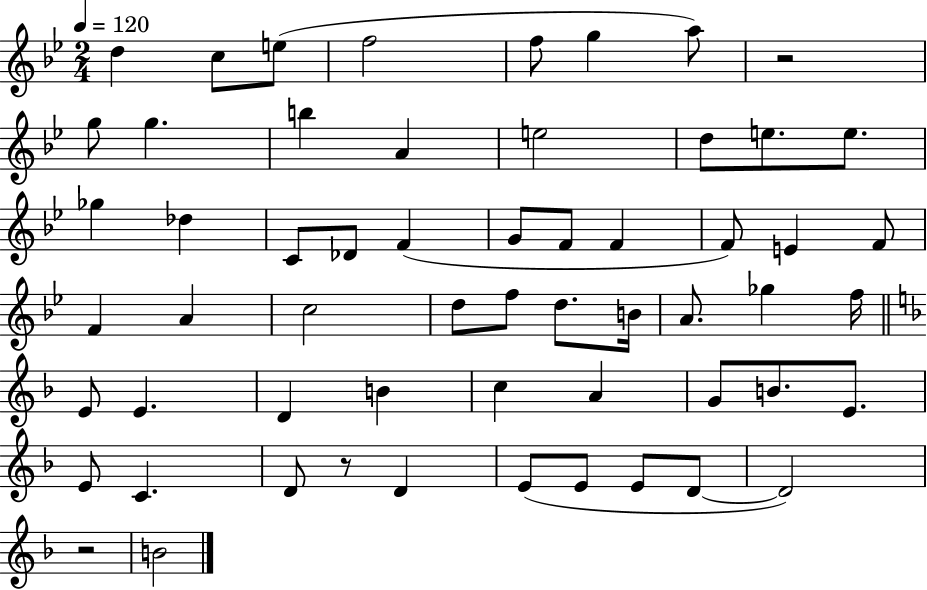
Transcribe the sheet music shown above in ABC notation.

X:1
T:
M:2/4
L:1/8
Q:1/4=120
K:Bb
d2 c (=e | f4 | f g2 a) | z4 |
g g3 | =b2 A2 | =e4 | d =e3/2 =e3/2 |
_g2 _d2 | C _D (F2 | G F F2 | F) =E2 F |
F2 A2 | c4 | d f d3/2 =B/2 | A3/2 _g2 f/2 ||
K:F
E E3 | D2 =B2 | c2 A2 | G =B3/2 E3/2 |
E C3 | D z D2 | (E E E D- | D4) |
z4 | =B4 |]